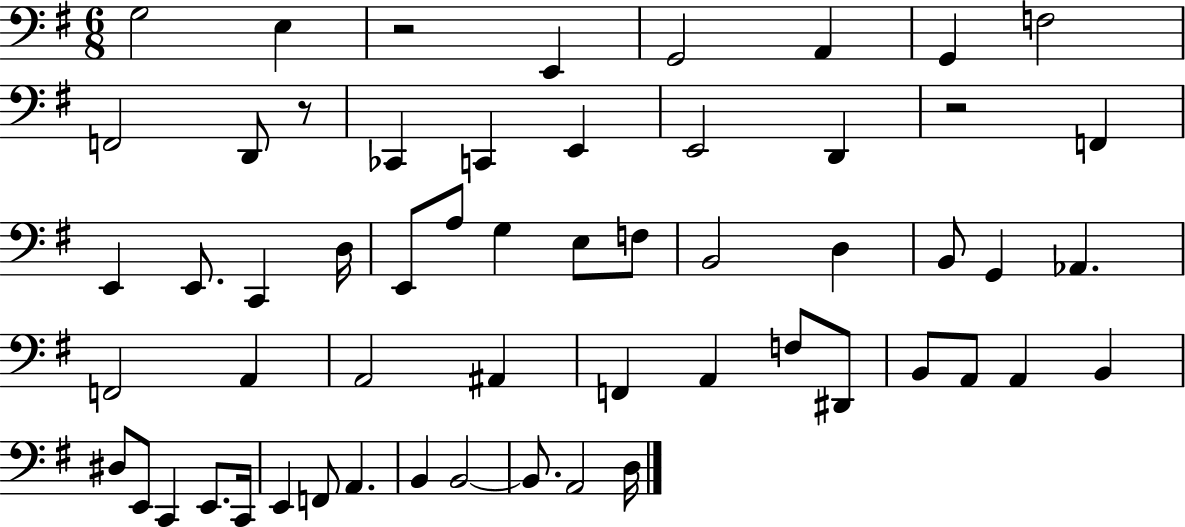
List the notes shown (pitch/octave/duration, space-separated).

G3/h E3/q R/h E2/q G2/h A2/q G2/q F3/h F2/h D2/e R/e Cb2/q C2/q E2/q E2/h D2/q R/h F2/q E2/q E2/e. C2/q D3/s E2/e A3/e G3/q E3/e F3/e B2/h D3/q B2/e G2/q Ab2/q. F2/h A2/q A2/h A#2/q F2/q A2/q F3/e D#2/e B2/e A2/e A2/q B2/q D#3/e E2/e C2/q E2/e. C2/s E2/q F2/e A2/q. B2/q B2/h B2/e. A2/h D3/s